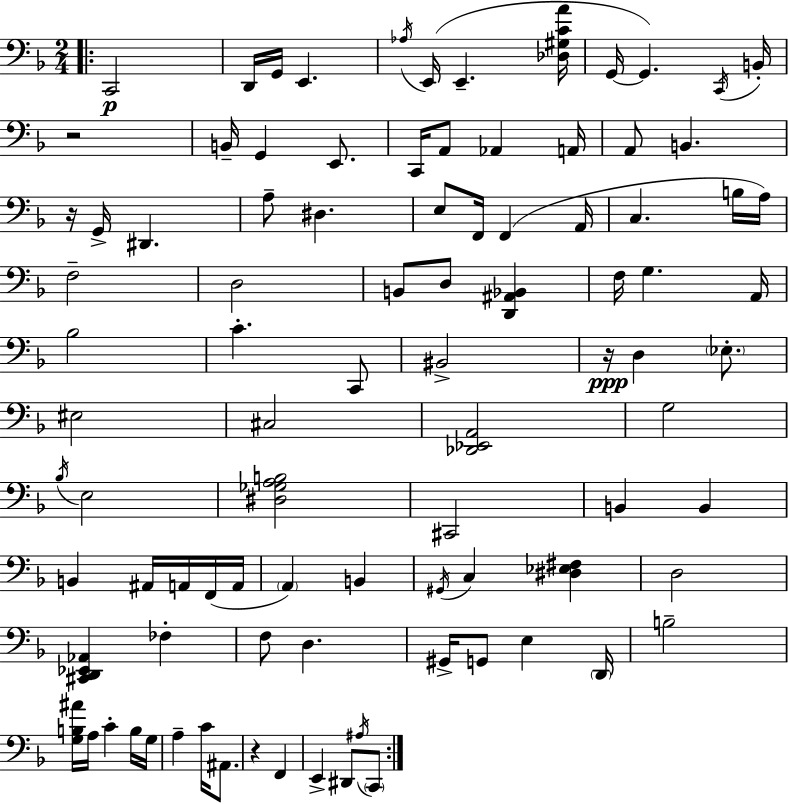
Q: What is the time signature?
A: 2/4